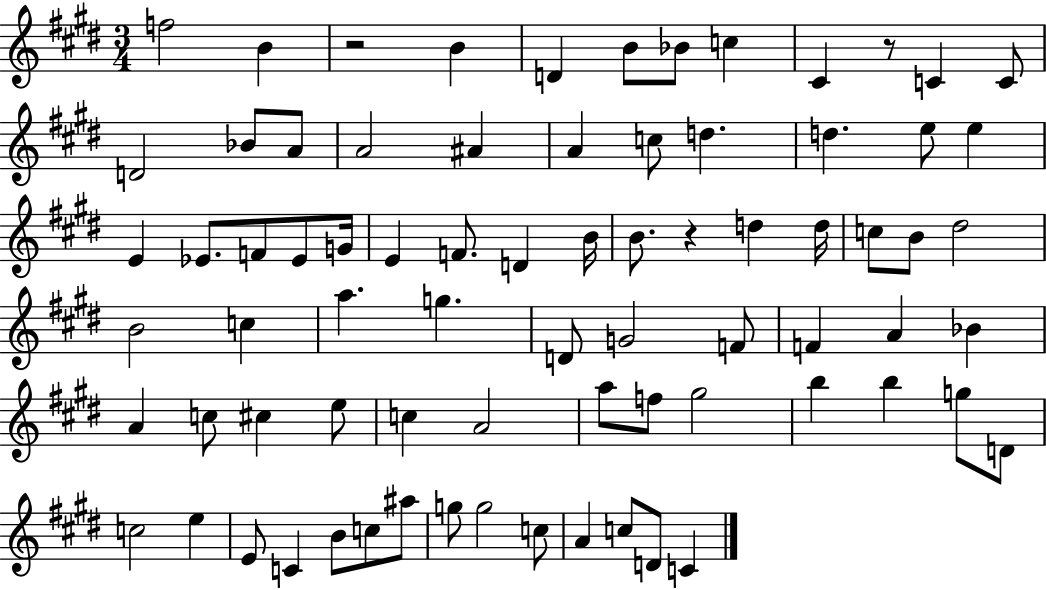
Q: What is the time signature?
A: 3/4